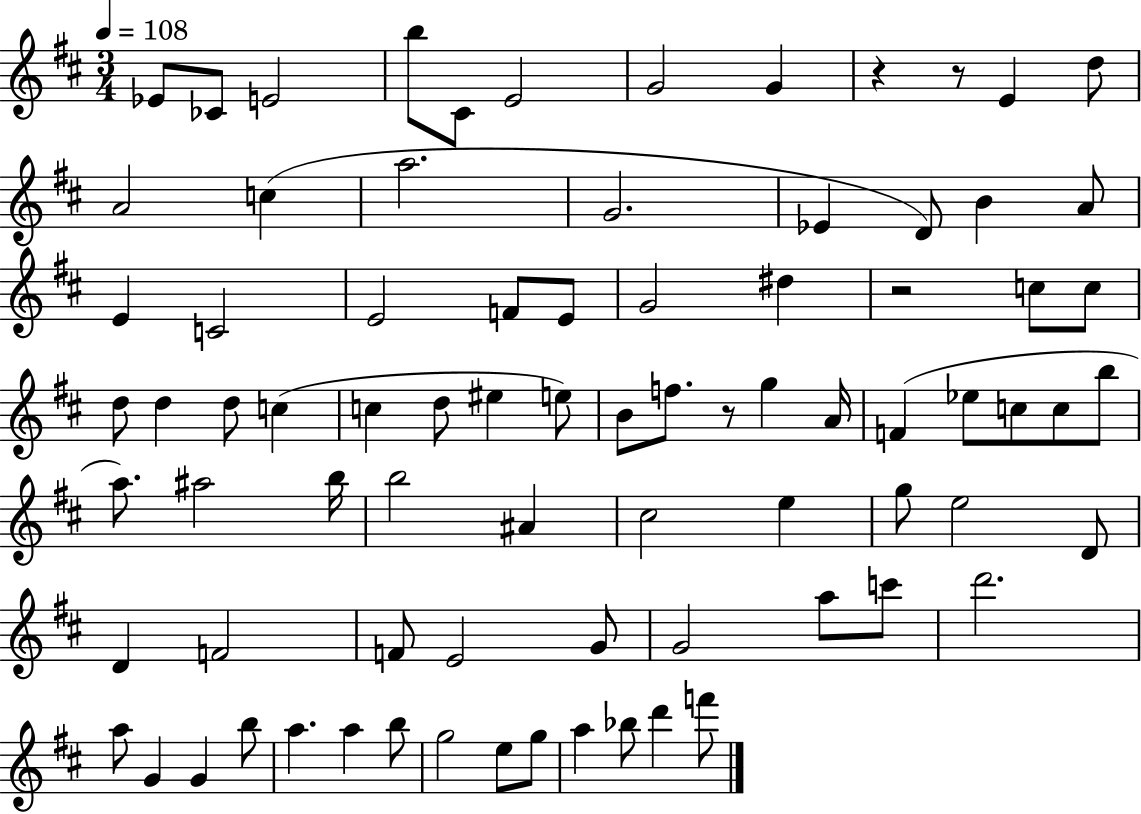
X:1
T:
M:3/4
L:1/8
Q:1/4=108
K:D
_E _C =E4 | b C E4 | G4 G2 | z2 z E2 d |
A4 (=c2 | a6 | G6 | _E2 D) B2 A |
E2 =C4 | E4 =F E | G4 ^d2 | z4 =c =c |
d d2 d (=c2 | =c2 d ^e2 =e) | B =f3/2 z g2 A/2 | (=F2 _e =c =c b |
a3/2) ^a4 b/2 | b4 ^A2 | c4 e2 | g e4 D |
D2 =F4 | =F E4 G | G4 a =c' | d'6 |
a G2 G2 b | a3 a2 b | g4 e g | a2 _b d'2 =f' |]